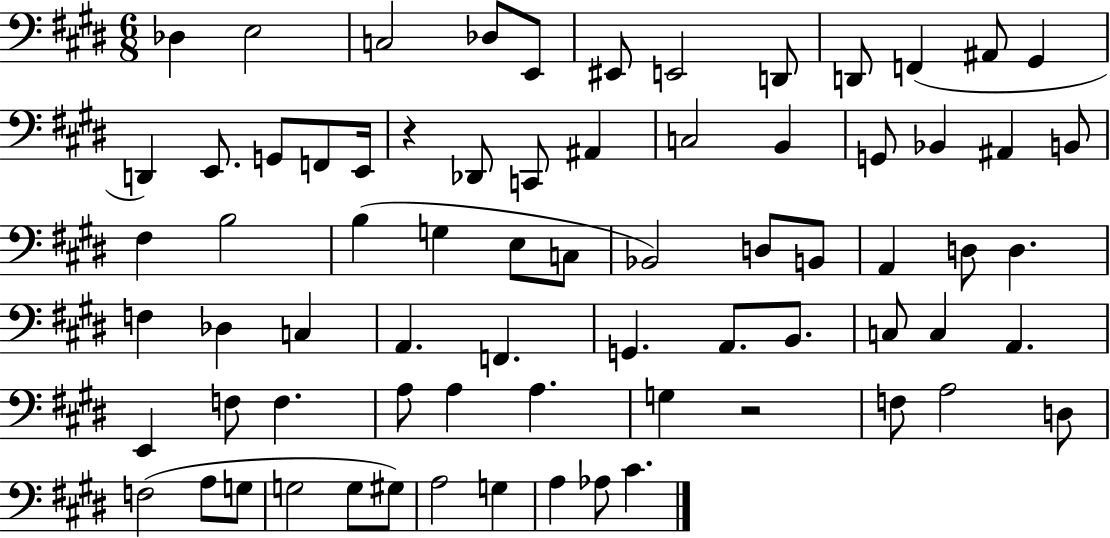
{
  \clef bass
  \numericTimeSignature
  \time 6/8
  \key e \major
  des4 e2 | c2 des8 e,8 | eis,8 e,2 d,8 | d,8 f,4( ais,8 gis,4 | \break d,4) e,8. g,8 f,8 e,16 | r4 des,8 c,8 ais,4 | c2 b,4 | g,8 bes,4 ais,4 b,8 | \break fis4 b2 | b4( g4 e8 c8 | bes,2) d8 b,8 | a,4 d8 d4. | \break f4 des4 c4 | a,4. f,4. | g,4. a,8. b,8. | c8 c4 a,4. | \break e,4 f8 f4. | a8 a4 a4. | g4 r2 | f8 a2 d8 | \break f2( a8 g8 | g2 g8 gis8) | a2 g4 | a4 aes8 cis'4. | \break \bar "|."
}